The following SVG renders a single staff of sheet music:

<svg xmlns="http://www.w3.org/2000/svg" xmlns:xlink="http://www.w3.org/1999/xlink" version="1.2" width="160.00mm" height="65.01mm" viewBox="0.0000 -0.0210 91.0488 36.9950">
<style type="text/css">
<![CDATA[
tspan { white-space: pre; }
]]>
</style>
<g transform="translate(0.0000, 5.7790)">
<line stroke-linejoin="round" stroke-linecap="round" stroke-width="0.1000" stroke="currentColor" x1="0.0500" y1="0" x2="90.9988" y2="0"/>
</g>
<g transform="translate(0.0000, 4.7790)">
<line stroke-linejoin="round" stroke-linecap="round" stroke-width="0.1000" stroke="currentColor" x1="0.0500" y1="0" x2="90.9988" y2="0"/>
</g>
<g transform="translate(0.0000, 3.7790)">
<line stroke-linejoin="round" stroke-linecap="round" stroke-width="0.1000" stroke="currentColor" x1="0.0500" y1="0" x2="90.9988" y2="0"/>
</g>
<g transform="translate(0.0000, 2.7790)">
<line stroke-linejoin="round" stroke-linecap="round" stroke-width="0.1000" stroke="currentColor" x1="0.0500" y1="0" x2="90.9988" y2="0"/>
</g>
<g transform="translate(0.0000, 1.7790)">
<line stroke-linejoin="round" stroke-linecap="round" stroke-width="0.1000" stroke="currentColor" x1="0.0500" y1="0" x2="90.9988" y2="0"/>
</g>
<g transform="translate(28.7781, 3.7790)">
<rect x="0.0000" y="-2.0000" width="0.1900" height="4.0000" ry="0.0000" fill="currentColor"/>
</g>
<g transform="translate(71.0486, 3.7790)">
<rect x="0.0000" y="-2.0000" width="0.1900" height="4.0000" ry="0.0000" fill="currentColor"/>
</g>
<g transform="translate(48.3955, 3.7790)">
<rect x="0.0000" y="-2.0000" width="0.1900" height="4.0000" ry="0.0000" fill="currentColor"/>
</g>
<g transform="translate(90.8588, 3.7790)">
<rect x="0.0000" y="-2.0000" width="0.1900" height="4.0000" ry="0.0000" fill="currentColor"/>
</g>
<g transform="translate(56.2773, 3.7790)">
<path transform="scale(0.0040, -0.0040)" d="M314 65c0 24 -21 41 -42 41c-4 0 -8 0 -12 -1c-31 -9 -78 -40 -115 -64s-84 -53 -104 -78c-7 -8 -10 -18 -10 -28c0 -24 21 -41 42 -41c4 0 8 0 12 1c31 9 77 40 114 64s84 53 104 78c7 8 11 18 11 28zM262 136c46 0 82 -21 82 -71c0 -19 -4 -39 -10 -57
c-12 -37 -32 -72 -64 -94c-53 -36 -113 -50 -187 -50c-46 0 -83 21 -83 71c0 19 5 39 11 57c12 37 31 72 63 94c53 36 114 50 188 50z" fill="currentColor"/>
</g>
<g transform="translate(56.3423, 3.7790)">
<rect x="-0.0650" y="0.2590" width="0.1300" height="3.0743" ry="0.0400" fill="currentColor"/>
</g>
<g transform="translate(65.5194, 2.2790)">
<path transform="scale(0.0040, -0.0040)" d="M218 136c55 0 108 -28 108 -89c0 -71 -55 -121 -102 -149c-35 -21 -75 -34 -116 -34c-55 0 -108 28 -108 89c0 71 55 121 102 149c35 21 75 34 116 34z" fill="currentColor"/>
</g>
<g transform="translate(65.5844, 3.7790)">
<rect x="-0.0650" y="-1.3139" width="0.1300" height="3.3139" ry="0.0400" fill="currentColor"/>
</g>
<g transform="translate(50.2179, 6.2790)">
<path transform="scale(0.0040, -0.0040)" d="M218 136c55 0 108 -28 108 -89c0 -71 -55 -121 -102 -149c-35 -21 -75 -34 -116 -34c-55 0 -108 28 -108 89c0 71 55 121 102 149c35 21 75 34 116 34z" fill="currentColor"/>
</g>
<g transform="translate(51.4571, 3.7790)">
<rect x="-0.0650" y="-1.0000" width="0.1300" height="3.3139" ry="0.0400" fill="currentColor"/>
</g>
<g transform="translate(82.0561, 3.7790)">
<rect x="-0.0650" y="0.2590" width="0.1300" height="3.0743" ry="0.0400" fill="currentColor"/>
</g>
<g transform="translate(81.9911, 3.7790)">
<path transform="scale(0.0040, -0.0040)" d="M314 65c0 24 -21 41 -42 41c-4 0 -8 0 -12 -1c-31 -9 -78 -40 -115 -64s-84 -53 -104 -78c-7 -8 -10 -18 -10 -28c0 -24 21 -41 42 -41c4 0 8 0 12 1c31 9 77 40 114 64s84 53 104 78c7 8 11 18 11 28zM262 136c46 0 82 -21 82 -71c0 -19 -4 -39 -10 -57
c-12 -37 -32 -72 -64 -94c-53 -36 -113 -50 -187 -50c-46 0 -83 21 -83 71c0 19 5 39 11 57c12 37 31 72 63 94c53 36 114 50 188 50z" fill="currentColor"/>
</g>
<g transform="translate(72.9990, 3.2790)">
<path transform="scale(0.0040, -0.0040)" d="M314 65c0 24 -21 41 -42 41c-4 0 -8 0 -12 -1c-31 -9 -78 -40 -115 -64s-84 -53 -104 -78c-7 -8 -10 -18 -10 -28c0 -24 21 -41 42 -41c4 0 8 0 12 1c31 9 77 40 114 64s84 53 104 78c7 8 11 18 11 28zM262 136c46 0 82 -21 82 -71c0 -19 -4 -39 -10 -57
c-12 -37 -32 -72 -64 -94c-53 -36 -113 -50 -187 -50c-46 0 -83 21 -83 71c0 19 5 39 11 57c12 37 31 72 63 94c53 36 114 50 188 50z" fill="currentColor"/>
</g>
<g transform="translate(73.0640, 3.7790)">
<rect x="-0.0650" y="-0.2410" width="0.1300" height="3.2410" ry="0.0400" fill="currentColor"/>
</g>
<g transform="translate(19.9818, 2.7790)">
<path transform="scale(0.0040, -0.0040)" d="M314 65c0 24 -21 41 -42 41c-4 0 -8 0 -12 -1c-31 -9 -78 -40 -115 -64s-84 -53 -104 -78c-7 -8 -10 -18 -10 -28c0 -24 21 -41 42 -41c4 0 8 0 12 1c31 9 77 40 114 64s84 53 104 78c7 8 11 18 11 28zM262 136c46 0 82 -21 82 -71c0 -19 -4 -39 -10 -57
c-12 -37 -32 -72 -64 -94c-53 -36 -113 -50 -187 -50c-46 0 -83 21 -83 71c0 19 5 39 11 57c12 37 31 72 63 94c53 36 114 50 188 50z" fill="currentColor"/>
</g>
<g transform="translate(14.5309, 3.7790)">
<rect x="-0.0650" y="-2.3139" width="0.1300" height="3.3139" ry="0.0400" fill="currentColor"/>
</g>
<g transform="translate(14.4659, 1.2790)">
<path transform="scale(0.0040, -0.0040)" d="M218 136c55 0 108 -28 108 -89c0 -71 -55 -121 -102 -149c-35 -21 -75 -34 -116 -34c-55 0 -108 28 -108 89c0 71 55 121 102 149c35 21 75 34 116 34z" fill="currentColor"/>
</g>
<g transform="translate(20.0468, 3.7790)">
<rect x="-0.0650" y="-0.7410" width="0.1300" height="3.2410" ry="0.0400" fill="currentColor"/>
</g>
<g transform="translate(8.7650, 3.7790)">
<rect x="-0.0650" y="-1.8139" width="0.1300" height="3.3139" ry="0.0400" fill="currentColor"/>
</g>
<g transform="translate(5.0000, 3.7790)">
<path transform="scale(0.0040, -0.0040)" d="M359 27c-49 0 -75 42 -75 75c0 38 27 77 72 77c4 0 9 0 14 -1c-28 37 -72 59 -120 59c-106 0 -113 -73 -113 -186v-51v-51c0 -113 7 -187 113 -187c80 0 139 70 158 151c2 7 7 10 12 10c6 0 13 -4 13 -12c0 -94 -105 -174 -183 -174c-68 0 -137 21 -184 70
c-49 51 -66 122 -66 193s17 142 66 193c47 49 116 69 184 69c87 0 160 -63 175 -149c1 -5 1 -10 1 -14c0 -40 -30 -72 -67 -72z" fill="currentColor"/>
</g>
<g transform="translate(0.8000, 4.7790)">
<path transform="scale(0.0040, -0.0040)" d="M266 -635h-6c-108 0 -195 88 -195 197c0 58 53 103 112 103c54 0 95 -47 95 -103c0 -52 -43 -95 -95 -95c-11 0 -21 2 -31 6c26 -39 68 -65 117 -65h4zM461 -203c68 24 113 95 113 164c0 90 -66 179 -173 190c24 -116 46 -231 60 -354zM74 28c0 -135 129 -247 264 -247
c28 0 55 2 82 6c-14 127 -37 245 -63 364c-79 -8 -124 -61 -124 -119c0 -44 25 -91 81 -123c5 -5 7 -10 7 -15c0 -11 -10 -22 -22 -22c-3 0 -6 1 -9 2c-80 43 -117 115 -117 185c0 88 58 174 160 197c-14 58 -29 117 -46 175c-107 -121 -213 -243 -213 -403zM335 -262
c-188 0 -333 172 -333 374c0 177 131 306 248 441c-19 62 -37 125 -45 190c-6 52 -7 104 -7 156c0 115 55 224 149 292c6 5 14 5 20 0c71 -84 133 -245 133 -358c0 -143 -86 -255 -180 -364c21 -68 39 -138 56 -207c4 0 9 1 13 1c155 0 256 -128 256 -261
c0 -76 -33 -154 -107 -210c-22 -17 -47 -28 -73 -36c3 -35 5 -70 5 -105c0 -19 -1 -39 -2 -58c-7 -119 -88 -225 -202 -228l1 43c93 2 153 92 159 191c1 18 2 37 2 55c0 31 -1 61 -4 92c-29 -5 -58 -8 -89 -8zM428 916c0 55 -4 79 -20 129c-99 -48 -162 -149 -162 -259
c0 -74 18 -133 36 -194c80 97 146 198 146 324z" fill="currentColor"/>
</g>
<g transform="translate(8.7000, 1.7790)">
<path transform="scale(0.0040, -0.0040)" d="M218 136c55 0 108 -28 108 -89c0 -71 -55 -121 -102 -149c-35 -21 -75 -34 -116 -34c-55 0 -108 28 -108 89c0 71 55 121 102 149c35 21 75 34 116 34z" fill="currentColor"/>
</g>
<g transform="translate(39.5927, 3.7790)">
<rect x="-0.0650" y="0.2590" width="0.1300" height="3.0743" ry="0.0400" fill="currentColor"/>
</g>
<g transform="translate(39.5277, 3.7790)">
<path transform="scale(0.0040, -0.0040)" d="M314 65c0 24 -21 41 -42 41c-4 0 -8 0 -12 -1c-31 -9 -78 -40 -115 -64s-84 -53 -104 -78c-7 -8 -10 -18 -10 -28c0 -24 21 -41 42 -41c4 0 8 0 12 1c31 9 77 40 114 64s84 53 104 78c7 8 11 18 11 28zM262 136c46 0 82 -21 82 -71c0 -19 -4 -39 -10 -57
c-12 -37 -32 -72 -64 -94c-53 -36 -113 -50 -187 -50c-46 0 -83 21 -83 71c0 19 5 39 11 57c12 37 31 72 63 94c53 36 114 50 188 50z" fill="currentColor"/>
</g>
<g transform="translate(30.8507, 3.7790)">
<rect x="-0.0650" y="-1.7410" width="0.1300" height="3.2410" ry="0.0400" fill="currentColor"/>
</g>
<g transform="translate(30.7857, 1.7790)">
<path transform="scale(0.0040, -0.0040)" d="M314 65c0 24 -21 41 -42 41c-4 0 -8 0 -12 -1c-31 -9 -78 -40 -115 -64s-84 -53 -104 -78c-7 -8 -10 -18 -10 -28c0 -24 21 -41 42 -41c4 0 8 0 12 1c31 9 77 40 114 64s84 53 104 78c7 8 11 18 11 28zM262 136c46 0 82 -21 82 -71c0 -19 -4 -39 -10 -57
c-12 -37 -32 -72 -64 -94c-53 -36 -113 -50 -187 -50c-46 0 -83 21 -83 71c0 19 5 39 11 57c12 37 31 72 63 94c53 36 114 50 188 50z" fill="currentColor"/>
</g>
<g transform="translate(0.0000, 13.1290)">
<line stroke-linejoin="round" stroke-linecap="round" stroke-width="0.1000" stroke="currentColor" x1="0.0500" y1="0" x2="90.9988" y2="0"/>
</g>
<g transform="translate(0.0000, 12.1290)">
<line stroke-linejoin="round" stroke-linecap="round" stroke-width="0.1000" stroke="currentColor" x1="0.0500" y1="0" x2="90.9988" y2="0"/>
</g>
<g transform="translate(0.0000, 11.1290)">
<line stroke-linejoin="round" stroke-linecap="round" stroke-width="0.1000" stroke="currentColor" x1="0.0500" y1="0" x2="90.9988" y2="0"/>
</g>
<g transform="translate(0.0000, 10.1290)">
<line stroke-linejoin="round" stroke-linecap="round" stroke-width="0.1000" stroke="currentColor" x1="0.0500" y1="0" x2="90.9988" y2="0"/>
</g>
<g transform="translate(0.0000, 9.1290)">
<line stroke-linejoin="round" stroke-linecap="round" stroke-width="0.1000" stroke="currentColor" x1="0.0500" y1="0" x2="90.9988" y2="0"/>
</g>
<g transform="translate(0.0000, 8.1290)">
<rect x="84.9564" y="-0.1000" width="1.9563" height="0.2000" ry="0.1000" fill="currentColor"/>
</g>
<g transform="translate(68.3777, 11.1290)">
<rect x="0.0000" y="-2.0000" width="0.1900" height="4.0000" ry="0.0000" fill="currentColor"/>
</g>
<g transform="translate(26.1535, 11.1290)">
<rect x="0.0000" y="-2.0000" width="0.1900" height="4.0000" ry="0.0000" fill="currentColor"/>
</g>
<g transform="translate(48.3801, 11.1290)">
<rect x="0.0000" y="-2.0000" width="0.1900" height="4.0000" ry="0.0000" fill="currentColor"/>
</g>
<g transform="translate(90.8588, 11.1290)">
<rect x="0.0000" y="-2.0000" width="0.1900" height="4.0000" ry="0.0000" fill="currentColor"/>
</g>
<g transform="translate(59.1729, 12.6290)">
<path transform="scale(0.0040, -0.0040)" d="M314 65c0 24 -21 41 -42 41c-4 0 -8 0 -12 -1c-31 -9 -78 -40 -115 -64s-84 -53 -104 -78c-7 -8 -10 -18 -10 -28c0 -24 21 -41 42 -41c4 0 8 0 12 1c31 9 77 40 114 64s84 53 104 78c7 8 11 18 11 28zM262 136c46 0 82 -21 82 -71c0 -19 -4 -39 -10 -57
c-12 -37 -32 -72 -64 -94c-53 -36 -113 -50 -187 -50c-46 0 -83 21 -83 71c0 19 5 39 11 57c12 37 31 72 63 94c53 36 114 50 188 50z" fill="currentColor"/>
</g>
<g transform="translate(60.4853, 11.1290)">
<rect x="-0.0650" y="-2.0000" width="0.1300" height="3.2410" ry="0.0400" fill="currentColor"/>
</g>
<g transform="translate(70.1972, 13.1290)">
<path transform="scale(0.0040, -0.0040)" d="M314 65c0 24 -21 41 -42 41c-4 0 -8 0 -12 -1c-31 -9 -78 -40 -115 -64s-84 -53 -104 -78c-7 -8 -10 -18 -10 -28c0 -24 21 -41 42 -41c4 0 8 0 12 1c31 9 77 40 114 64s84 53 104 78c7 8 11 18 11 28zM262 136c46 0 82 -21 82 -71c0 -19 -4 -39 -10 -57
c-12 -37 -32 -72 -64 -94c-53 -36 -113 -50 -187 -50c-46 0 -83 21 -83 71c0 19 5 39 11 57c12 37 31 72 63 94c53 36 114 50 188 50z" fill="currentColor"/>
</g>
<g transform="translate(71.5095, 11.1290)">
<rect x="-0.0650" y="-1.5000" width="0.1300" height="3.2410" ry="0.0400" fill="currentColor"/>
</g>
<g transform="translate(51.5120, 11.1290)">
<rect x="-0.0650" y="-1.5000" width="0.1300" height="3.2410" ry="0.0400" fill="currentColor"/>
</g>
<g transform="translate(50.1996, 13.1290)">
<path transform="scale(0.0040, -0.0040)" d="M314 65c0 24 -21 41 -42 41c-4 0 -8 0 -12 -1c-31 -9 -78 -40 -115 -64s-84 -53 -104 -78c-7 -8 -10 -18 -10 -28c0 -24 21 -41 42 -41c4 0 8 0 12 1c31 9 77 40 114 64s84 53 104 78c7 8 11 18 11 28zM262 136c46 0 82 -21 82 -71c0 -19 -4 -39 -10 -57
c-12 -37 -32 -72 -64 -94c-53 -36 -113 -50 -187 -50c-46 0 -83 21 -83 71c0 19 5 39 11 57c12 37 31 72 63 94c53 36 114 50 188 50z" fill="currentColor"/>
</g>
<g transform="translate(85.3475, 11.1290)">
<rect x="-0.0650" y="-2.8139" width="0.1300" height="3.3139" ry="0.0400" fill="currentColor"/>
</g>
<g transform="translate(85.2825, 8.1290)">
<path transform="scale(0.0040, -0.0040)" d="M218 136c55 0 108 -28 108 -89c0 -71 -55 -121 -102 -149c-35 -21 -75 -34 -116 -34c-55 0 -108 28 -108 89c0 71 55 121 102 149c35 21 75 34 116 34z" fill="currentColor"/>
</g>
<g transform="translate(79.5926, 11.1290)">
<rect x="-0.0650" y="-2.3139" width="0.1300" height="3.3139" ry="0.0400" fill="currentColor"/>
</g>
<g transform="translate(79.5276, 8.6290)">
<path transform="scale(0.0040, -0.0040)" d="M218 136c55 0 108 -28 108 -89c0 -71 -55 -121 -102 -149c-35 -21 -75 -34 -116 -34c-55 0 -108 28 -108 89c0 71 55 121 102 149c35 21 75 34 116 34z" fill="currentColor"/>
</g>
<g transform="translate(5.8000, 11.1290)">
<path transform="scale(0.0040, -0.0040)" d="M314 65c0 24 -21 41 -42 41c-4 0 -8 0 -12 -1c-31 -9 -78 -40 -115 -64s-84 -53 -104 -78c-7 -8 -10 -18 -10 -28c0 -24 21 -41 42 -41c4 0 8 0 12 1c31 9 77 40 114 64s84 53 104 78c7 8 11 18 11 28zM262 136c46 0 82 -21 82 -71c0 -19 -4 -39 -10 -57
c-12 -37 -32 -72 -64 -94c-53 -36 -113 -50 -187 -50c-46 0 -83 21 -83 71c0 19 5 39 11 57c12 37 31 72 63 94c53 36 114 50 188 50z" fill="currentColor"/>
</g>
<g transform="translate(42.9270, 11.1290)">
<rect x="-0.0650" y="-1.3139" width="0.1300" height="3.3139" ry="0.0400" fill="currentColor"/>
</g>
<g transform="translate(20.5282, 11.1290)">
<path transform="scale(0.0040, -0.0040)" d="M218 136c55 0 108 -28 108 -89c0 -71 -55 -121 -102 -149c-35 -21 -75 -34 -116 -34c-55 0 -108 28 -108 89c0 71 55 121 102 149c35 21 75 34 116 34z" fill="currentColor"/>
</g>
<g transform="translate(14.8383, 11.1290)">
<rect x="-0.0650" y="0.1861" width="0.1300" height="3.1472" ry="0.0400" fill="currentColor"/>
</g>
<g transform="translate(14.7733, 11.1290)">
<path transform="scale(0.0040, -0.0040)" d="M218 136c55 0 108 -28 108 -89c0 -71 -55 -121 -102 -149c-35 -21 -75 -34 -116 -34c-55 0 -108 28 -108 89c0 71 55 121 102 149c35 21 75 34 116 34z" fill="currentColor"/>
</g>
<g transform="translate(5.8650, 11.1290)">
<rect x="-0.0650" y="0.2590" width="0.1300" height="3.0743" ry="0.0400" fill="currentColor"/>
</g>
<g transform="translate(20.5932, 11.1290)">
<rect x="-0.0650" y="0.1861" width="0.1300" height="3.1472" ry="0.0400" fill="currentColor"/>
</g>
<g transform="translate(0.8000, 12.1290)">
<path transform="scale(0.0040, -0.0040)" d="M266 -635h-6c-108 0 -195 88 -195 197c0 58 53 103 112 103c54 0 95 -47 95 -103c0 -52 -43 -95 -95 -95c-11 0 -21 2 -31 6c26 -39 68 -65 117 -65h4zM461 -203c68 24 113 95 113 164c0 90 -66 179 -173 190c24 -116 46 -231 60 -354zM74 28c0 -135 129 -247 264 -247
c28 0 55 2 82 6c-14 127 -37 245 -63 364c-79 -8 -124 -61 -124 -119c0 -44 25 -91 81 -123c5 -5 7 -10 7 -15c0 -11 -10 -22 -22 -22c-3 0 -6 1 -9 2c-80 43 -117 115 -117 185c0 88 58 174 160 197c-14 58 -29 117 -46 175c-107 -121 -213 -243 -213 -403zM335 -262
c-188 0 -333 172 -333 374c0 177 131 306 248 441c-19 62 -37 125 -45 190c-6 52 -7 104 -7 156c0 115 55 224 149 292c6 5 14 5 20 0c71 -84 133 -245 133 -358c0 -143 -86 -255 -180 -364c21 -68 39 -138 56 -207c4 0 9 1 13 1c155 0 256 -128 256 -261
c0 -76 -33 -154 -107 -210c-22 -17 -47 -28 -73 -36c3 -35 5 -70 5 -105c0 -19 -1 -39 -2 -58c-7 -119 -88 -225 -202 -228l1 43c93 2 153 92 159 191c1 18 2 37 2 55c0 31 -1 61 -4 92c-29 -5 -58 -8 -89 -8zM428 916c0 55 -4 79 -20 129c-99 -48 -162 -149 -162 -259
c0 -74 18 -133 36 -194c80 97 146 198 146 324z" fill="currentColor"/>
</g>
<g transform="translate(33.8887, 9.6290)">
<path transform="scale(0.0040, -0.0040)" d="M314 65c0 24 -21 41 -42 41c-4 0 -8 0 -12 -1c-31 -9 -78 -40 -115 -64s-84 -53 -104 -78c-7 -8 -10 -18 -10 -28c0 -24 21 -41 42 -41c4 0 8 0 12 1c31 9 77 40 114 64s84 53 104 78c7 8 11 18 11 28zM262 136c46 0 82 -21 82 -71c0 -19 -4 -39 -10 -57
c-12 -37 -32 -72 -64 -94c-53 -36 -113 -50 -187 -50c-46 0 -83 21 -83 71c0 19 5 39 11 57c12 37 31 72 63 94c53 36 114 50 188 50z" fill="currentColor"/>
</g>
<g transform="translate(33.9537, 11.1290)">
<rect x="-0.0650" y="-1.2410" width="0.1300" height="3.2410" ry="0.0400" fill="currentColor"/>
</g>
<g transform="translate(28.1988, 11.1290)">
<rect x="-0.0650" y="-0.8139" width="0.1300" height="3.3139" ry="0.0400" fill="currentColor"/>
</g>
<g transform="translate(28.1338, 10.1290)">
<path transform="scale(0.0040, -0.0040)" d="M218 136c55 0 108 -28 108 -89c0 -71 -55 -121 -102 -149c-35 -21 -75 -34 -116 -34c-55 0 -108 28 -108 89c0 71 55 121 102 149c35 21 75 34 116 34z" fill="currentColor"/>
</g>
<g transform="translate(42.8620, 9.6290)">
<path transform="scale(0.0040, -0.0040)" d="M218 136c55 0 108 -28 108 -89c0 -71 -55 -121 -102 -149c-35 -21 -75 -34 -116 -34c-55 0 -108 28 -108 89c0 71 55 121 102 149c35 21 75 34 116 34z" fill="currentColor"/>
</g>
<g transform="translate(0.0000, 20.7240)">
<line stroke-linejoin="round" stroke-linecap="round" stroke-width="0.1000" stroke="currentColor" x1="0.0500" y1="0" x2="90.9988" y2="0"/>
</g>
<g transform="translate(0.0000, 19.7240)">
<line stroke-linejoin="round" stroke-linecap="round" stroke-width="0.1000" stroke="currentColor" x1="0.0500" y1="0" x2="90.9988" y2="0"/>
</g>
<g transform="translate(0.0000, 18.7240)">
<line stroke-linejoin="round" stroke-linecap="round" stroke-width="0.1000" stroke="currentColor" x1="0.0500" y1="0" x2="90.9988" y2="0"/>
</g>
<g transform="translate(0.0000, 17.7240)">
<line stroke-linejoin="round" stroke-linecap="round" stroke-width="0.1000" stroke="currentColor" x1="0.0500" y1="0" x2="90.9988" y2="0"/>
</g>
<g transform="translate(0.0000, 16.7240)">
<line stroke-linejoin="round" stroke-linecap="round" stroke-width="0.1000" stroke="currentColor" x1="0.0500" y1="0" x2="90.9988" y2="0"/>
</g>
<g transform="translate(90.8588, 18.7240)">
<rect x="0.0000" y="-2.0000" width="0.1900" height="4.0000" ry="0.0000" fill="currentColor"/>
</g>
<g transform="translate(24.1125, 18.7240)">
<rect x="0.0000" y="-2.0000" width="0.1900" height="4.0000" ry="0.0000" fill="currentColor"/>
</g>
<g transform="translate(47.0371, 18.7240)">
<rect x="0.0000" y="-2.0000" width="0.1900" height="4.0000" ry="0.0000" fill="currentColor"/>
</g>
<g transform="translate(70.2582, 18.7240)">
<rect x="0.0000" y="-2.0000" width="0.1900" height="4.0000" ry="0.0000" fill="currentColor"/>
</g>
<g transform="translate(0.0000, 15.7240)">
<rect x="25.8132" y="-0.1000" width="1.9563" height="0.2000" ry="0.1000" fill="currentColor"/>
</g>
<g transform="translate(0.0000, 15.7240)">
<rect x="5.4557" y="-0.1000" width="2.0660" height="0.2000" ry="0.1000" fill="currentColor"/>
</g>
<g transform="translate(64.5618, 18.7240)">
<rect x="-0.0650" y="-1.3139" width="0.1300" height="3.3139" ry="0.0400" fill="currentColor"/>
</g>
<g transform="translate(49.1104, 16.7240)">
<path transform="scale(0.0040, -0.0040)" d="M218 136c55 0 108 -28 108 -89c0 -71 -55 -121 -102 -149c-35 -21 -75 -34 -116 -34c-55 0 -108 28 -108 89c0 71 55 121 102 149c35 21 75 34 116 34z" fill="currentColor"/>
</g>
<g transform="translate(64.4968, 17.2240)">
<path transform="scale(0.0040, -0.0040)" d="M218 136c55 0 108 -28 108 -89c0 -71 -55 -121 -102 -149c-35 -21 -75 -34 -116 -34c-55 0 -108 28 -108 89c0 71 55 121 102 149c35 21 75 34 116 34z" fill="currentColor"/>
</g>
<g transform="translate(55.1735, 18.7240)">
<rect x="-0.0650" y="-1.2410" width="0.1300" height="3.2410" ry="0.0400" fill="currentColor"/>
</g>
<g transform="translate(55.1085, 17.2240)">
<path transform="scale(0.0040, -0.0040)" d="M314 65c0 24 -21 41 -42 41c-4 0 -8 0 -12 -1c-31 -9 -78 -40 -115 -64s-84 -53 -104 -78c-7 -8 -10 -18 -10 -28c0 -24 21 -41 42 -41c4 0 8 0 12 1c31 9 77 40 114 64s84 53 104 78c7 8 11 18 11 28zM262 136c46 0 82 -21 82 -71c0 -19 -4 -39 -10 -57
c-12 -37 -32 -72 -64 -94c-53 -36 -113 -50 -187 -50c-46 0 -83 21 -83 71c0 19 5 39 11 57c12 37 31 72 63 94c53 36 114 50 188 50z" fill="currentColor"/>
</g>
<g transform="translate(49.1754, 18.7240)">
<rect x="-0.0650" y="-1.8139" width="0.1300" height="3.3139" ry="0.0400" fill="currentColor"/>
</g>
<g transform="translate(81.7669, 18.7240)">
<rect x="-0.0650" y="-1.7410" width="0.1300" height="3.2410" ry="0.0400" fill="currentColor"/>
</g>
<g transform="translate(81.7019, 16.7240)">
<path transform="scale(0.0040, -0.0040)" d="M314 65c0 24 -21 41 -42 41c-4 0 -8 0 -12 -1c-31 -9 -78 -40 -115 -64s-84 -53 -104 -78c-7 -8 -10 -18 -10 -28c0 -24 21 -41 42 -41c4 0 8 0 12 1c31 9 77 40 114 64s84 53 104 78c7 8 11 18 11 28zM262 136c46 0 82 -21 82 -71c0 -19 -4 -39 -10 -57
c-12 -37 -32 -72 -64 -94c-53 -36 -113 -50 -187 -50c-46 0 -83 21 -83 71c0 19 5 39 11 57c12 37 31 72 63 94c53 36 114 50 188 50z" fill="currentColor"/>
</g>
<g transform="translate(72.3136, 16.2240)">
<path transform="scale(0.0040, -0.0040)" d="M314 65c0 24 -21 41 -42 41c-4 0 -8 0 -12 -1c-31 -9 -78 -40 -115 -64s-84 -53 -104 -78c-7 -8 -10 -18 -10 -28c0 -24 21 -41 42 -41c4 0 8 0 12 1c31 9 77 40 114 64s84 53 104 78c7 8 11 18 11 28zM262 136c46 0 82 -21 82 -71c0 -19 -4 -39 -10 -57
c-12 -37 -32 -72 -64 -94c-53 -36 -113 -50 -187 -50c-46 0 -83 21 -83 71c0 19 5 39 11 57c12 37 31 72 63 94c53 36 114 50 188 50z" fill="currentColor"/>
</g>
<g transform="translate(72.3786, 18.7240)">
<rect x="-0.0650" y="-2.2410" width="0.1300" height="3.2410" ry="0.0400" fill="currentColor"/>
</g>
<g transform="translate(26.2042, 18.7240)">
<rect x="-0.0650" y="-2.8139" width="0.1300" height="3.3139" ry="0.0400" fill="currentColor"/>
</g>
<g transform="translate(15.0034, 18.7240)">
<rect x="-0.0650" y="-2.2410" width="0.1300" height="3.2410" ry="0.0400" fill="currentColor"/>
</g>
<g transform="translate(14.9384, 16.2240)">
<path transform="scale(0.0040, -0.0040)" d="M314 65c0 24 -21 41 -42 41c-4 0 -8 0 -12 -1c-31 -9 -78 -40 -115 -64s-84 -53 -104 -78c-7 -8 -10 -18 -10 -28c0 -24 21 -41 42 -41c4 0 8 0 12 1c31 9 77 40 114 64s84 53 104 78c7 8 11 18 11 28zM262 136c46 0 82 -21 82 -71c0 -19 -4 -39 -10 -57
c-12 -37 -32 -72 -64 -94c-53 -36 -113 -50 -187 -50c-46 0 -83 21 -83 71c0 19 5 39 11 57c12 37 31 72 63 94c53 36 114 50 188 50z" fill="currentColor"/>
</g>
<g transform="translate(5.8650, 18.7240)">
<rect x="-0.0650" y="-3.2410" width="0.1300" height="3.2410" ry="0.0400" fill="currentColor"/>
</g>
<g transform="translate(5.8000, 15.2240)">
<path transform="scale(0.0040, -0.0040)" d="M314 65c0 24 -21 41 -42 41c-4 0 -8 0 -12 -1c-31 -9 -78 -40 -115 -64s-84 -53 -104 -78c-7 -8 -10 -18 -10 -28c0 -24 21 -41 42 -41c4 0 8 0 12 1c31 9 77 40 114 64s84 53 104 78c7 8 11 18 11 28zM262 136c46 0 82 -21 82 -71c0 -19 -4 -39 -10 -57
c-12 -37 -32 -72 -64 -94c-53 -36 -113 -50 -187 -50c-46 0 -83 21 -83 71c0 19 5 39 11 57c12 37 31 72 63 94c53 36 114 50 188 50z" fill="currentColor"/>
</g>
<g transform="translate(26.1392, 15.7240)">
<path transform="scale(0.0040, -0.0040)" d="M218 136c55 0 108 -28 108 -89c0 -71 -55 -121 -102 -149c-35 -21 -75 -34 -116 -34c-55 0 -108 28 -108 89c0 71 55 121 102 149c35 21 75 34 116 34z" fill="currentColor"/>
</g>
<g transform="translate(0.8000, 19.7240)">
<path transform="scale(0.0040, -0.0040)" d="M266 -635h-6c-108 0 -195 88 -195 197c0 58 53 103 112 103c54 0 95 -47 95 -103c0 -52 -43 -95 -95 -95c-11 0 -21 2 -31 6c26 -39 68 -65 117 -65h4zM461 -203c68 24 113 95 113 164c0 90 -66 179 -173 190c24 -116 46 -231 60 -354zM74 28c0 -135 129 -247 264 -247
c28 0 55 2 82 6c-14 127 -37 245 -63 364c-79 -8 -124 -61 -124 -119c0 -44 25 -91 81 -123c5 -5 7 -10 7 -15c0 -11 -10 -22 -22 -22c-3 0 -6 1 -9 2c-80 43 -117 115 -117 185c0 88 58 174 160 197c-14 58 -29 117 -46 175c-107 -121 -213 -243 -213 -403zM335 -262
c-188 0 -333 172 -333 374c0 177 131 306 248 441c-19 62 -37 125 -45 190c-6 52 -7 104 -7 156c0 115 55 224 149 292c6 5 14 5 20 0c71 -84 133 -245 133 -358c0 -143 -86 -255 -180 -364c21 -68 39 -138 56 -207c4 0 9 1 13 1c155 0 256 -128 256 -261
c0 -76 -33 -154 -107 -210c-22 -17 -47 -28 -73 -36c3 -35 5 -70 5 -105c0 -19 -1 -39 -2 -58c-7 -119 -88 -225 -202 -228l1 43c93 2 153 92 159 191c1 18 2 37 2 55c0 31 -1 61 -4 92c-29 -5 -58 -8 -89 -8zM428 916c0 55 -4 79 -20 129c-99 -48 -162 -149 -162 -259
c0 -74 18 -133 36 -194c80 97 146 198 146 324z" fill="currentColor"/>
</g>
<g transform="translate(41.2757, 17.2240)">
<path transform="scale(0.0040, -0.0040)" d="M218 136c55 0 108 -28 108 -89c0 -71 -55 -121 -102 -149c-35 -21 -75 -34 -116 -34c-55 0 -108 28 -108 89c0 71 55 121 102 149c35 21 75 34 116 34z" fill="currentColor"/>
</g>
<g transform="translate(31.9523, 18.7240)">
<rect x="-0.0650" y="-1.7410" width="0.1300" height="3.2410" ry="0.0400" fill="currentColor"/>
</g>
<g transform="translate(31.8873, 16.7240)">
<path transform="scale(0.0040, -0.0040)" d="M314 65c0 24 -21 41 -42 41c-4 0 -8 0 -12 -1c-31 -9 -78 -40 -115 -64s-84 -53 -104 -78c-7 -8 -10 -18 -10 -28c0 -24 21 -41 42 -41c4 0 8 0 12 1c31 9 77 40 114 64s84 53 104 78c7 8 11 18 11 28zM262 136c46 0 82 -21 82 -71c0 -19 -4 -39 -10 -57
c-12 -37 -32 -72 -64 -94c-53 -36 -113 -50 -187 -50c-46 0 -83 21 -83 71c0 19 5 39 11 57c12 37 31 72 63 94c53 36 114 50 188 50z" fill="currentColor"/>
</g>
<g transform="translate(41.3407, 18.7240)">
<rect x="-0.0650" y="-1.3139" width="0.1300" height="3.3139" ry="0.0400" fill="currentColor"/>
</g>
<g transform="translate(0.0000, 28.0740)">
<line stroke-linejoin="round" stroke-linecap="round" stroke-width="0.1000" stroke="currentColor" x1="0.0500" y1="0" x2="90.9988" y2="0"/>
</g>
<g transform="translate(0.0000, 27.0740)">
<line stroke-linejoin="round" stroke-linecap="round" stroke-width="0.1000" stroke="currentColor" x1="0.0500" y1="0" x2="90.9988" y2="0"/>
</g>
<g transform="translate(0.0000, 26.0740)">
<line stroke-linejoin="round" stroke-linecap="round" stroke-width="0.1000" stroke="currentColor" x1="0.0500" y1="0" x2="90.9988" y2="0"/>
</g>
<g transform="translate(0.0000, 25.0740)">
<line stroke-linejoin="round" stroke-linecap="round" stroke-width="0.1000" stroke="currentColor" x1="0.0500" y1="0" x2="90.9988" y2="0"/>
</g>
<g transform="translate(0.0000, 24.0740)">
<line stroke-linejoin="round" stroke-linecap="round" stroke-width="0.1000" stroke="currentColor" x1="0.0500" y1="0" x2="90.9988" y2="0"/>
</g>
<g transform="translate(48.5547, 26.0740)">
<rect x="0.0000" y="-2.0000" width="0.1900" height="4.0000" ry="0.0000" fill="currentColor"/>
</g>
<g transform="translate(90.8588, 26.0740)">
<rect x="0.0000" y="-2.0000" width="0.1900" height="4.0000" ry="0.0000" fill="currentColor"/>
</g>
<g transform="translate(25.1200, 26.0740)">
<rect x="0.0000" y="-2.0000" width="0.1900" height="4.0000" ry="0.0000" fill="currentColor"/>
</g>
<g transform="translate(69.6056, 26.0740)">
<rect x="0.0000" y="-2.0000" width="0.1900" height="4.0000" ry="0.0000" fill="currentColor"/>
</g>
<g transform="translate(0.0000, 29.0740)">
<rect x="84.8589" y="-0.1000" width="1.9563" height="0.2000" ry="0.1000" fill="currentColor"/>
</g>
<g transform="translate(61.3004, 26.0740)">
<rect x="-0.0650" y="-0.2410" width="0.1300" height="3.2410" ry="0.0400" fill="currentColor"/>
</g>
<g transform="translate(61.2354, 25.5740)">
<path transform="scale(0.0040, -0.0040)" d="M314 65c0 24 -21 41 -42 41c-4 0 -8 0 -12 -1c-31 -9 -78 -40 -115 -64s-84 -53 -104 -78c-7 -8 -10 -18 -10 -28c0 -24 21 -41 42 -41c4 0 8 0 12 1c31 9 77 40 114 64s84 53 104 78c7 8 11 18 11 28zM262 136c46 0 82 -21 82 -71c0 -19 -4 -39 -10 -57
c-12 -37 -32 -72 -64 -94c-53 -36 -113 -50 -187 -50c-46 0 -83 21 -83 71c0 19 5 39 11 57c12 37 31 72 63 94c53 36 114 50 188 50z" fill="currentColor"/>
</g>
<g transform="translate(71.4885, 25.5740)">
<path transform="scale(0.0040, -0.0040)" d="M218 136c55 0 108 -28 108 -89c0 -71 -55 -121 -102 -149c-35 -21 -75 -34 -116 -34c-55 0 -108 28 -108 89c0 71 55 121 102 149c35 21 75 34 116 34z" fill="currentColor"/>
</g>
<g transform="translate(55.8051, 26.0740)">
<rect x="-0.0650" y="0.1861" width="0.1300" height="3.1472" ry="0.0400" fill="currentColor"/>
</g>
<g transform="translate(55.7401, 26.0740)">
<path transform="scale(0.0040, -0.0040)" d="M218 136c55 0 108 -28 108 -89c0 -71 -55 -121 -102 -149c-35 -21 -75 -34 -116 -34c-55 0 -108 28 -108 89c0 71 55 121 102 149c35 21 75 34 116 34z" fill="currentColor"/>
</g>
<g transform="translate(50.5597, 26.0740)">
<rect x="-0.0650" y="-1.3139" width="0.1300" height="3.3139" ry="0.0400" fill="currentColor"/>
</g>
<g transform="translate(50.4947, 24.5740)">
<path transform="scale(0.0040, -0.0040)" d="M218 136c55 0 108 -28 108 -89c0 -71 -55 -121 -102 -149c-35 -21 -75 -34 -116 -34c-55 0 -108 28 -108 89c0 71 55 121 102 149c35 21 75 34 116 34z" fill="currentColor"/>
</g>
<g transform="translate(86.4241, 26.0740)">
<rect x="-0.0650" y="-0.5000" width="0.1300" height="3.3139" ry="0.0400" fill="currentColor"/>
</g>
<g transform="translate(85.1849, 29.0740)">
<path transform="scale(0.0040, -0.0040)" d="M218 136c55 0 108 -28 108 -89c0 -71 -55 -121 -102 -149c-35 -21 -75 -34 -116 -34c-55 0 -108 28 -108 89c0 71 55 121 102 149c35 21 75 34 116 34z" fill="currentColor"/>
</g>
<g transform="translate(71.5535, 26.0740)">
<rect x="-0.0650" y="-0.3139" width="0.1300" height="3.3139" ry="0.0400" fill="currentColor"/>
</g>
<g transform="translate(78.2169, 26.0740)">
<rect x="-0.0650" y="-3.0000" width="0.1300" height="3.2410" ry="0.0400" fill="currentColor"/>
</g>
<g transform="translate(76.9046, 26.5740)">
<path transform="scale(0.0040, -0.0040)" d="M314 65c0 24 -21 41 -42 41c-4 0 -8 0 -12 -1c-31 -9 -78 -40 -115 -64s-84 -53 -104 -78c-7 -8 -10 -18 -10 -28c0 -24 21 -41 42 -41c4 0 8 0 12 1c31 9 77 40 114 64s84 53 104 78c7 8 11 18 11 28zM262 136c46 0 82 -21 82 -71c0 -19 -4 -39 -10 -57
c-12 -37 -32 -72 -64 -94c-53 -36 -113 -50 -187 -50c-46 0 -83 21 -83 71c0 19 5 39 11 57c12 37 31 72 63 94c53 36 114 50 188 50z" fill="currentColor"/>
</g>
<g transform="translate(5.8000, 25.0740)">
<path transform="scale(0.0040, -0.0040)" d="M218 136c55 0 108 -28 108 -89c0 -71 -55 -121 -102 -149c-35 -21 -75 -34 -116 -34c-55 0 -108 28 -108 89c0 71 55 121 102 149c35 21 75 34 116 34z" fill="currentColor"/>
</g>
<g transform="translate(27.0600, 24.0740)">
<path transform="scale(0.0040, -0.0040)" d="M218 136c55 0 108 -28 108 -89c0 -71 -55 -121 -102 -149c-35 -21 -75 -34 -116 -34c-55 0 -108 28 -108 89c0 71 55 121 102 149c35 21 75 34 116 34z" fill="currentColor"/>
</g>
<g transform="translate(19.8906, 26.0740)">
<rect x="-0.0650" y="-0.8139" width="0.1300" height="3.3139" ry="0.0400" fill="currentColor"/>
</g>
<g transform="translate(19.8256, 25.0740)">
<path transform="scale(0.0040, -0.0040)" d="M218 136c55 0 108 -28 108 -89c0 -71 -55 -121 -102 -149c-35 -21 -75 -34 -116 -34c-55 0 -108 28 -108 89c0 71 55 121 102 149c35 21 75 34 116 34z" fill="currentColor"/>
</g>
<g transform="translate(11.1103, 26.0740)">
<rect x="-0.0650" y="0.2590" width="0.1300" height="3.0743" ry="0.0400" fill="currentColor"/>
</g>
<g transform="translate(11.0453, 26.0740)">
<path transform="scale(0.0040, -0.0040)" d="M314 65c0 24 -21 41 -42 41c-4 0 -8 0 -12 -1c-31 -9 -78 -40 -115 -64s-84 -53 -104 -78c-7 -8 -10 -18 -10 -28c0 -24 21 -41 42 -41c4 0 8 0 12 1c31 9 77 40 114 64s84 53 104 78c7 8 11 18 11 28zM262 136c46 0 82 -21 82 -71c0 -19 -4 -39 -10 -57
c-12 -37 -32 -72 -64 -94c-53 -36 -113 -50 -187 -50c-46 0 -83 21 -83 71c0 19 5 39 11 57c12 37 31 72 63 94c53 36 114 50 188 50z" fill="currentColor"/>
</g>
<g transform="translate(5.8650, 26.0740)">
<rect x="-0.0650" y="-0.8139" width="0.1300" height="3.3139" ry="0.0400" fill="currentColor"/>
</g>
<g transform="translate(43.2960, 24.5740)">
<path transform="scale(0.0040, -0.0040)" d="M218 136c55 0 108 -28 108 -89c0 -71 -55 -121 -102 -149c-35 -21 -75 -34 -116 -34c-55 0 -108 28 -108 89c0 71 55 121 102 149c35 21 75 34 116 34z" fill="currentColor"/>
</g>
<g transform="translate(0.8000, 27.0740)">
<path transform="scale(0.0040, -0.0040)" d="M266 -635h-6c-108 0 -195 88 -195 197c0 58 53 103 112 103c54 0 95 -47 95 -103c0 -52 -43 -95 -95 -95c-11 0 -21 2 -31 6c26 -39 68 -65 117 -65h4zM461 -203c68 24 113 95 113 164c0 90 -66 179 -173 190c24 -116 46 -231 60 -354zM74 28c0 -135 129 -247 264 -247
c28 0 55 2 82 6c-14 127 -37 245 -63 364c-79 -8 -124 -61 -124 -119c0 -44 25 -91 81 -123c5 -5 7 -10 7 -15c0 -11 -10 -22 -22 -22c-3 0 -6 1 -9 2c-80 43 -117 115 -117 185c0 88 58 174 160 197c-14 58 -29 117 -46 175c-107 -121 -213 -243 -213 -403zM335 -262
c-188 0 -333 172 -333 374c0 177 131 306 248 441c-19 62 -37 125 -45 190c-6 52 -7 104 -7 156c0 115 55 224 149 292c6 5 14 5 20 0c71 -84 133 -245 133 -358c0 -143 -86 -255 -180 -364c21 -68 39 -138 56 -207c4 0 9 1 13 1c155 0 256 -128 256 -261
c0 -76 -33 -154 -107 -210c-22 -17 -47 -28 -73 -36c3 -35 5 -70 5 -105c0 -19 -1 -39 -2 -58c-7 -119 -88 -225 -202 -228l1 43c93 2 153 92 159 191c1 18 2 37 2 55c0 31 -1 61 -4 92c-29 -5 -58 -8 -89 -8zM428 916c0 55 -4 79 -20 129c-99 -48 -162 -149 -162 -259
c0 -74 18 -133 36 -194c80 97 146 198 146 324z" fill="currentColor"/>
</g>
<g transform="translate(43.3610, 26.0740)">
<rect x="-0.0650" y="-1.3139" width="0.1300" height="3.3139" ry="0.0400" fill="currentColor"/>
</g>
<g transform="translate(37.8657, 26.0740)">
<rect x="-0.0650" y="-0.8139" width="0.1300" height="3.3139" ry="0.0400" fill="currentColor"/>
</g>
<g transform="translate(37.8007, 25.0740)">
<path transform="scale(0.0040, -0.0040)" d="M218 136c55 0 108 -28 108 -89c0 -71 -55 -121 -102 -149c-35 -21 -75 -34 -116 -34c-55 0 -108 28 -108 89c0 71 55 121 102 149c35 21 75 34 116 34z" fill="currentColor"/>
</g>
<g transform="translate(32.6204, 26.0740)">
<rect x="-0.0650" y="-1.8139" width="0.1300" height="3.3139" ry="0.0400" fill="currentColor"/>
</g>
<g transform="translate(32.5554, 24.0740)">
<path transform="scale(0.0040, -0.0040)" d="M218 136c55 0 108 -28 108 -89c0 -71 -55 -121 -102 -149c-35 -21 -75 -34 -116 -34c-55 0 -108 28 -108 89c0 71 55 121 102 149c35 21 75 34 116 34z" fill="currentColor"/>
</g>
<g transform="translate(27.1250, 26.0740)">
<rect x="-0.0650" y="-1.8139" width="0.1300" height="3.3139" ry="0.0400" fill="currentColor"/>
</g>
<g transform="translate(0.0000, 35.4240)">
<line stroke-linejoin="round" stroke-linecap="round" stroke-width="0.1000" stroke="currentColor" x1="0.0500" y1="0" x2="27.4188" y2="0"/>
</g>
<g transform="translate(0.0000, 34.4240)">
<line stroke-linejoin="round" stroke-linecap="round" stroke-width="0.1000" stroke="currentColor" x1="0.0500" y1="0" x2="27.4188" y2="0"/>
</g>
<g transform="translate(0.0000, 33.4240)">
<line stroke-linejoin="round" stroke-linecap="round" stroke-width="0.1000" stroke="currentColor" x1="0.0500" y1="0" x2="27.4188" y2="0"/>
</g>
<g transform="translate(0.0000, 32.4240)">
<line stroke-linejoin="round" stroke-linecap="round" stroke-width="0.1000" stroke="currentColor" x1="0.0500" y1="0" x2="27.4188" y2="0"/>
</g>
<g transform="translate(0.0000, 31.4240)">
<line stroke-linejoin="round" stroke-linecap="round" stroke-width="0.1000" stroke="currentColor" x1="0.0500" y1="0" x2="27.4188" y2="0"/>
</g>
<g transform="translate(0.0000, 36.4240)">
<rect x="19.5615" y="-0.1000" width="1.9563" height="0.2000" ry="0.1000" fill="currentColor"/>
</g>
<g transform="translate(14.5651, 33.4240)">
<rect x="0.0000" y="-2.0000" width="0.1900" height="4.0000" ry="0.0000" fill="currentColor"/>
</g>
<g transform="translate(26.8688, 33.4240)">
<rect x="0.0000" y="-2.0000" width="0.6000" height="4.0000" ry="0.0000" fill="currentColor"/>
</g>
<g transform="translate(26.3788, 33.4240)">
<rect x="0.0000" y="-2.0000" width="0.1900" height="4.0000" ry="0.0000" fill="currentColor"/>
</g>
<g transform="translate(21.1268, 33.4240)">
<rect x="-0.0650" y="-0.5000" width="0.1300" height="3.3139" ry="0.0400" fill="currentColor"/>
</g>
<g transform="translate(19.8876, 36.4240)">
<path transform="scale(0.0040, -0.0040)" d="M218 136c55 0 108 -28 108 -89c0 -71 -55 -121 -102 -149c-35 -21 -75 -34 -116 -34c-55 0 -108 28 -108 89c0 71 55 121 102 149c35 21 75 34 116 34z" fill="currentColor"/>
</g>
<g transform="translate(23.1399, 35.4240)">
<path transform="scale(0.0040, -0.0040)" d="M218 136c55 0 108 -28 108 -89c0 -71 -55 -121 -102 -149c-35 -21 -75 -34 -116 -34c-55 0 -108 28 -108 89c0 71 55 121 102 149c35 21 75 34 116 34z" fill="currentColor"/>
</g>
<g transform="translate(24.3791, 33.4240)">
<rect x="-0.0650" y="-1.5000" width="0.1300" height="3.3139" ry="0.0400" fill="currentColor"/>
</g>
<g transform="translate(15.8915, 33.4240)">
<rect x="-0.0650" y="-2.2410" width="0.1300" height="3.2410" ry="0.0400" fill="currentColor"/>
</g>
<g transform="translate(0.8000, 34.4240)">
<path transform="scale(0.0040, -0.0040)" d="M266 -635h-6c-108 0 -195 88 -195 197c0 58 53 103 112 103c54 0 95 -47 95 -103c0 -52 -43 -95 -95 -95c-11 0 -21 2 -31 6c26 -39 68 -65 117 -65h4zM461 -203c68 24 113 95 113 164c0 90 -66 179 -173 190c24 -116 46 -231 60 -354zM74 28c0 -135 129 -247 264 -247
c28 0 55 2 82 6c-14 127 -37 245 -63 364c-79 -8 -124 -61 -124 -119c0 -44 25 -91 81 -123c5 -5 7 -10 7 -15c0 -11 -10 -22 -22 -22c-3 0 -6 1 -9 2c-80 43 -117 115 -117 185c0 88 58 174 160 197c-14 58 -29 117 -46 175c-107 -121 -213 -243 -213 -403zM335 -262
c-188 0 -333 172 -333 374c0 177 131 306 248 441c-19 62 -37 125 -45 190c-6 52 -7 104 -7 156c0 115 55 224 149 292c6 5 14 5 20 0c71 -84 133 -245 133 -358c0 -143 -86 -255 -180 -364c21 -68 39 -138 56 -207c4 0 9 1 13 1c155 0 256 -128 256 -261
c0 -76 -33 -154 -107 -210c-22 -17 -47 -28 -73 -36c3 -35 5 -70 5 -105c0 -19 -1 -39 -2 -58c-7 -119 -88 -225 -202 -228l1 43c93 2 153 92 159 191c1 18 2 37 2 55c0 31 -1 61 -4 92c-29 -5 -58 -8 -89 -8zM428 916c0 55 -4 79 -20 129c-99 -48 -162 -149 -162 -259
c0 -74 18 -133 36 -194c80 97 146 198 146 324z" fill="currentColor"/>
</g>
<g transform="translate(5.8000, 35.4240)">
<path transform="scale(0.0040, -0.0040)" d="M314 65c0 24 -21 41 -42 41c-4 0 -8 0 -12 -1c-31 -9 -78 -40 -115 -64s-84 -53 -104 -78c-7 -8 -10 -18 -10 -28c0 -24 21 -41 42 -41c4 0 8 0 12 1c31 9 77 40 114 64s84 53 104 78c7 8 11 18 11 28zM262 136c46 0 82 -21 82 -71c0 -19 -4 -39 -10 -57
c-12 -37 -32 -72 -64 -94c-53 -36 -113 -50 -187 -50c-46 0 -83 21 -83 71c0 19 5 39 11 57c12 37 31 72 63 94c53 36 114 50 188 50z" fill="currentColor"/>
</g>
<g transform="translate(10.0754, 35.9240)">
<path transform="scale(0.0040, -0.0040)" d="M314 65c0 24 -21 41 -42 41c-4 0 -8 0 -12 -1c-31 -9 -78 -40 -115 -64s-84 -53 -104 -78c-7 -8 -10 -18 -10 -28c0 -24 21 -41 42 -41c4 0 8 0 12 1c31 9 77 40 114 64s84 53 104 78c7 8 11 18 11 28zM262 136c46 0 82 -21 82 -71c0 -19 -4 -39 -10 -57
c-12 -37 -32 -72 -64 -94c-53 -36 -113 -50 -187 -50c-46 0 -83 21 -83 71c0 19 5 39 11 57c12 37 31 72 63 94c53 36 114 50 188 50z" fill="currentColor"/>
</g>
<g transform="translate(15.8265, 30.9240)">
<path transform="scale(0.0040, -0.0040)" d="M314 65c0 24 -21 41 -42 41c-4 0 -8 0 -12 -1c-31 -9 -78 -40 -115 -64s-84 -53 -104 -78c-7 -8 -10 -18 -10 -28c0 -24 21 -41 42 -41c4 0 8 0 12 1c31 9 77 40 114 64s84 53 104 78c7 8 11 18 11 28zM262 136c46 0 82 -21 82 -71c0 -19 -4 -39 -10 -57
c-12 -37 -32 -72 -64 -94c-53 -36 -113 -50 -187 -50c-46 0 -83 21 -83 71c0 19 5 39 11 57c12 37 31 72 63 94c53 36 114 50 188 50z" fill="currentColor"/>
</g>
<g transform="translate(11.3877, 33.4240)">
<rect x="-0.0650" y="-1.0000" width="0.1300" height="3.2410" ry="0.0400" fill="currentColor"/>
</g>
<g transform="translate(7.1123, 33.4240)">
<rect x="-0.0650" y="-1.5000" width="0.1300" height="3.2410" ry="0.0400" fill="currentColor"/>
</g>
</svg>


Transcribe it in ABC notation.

X:1
T:
M:C
L:1/8
K:C
f2 g2 d4 | f4 B4 | D2 B4 e2 | c4 B4 |
B4 B2 B2 | d2 e4 e2 | E4 F4 | E4 g2 a2 |
b4 g4 | a2 f4 e2 | f2 e4 e2 | g4 f4 |
d2 B4 d2 | f2 f2 d2 e2 | e2 B2 c4 | c2 A4 C2 |
E4 D4 | g4 C2 E2 |]